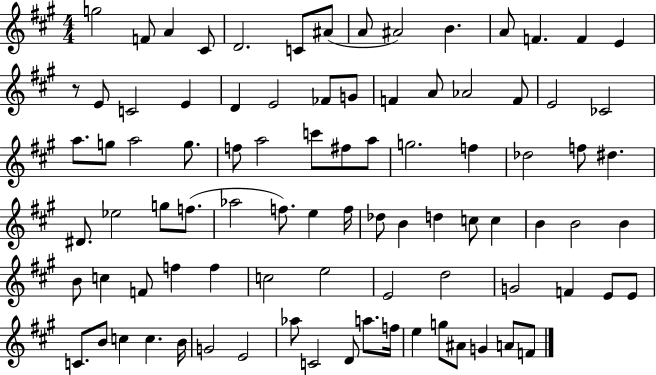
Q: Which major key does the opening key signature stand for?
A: A major